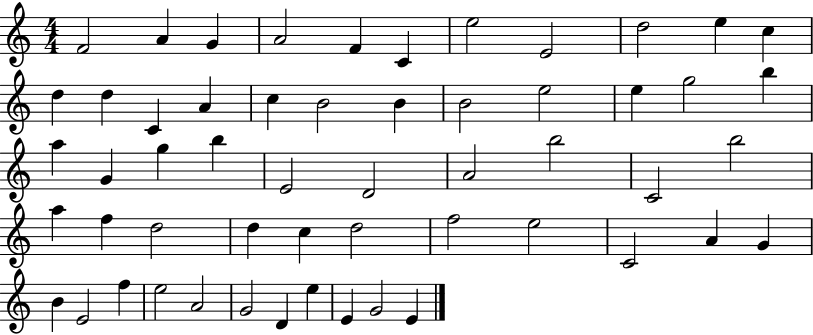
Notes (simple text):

F4/h A4/q G4/q A4/h F4/q C4/q E5/h E4/h D5/h E5/q C5/q D5/q D5/q C4/q A4/q C5/q B4/h B4/q B4/h E5/h E5/q G5/h B5/q A5/q G4/q G5/q B5/q E4/h D4/h A4/h B5/h C4/h B5/h A5/q F5/q D5/h D5/q C5/q D5/h F5/h E5/h C4/h A4/q G4/q B4/q E4/h F5/q E5/h A4/h G4/h D4/q E5/q E4/q G4/h E4/q